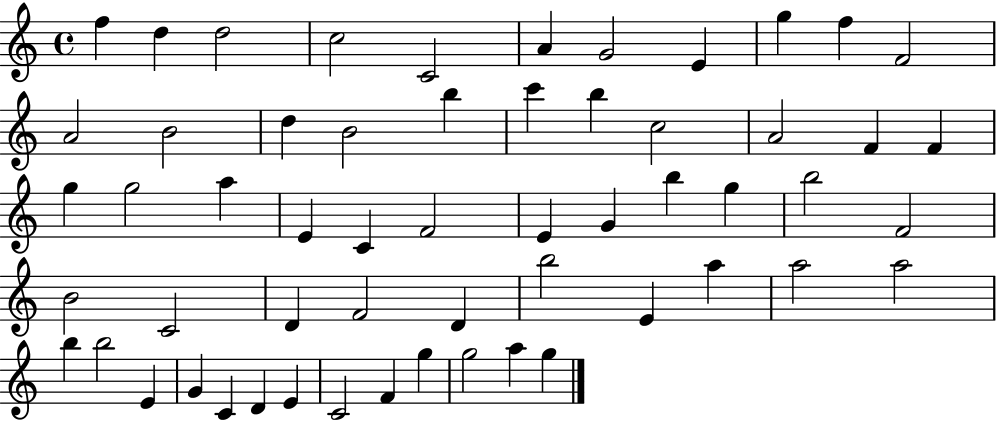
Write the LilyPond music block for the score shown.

{
  \clef treble
  \time 4/4
  \defaultTimeSignature
  \key c \major
  f''4 d''4 d''2 | c''2 c'2 | a'4 g'2 e'4 | g''4 f''4 f'2 | \break a'2 b'2 | d''4 b'2 b''4 | c'''4 b''4 c''2 | a'2 f'4 f'4 | \break g''4 g''2 a''4 | e'4 c'4 f'2 | e'4 g'4 b''4 g''4 | b''2 f'2 | \break b'2 c'2 | d'4 f'2 d'4 | b''2 e'4 a''4 | a''2 a''2 | \break b''4 b''2 e'4 | g'4 c'4 d'4 e'4 | c'2 f'4 g''4 | g''2 a''4 g''4 | \break \bar "|."
}